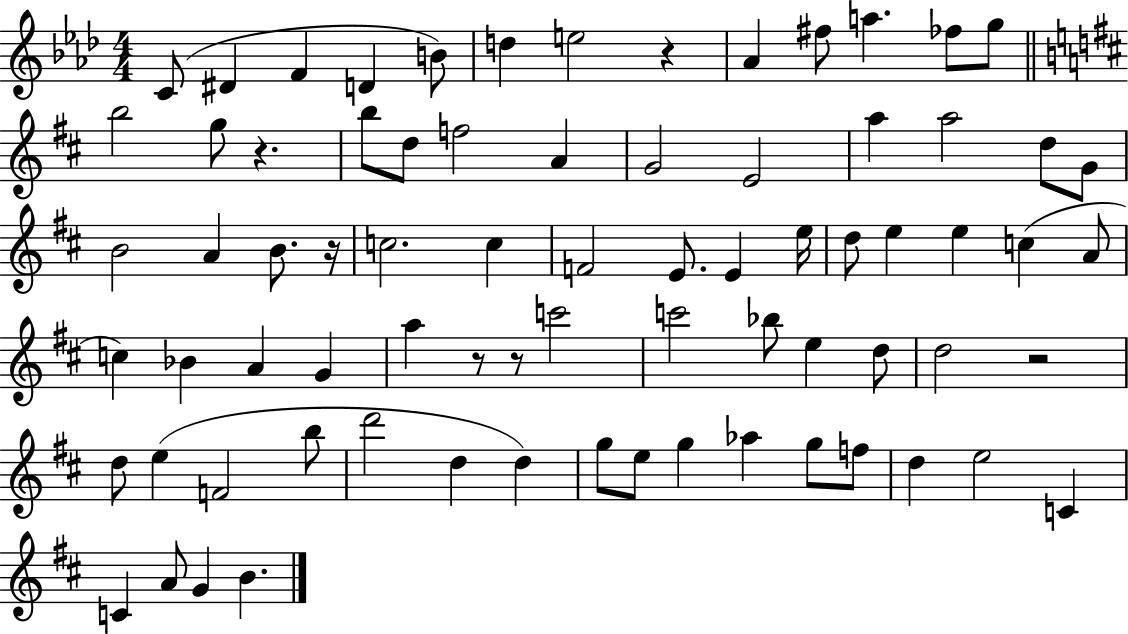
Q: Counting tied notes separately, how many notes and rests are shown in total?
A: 75